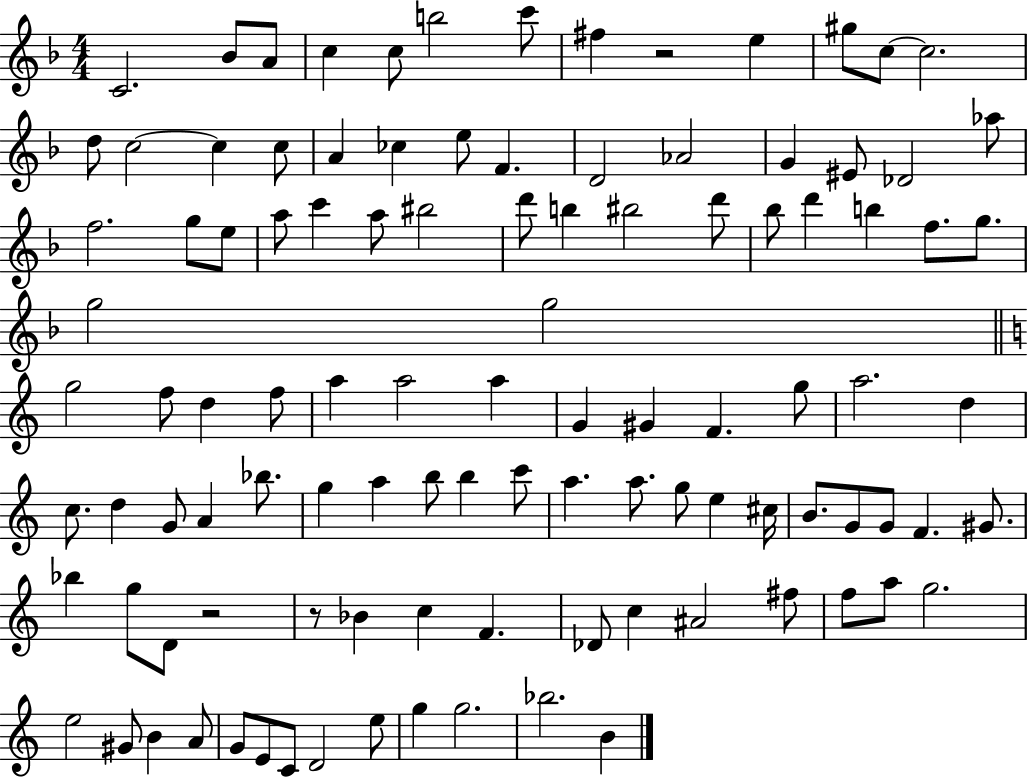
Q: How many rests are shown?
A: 3